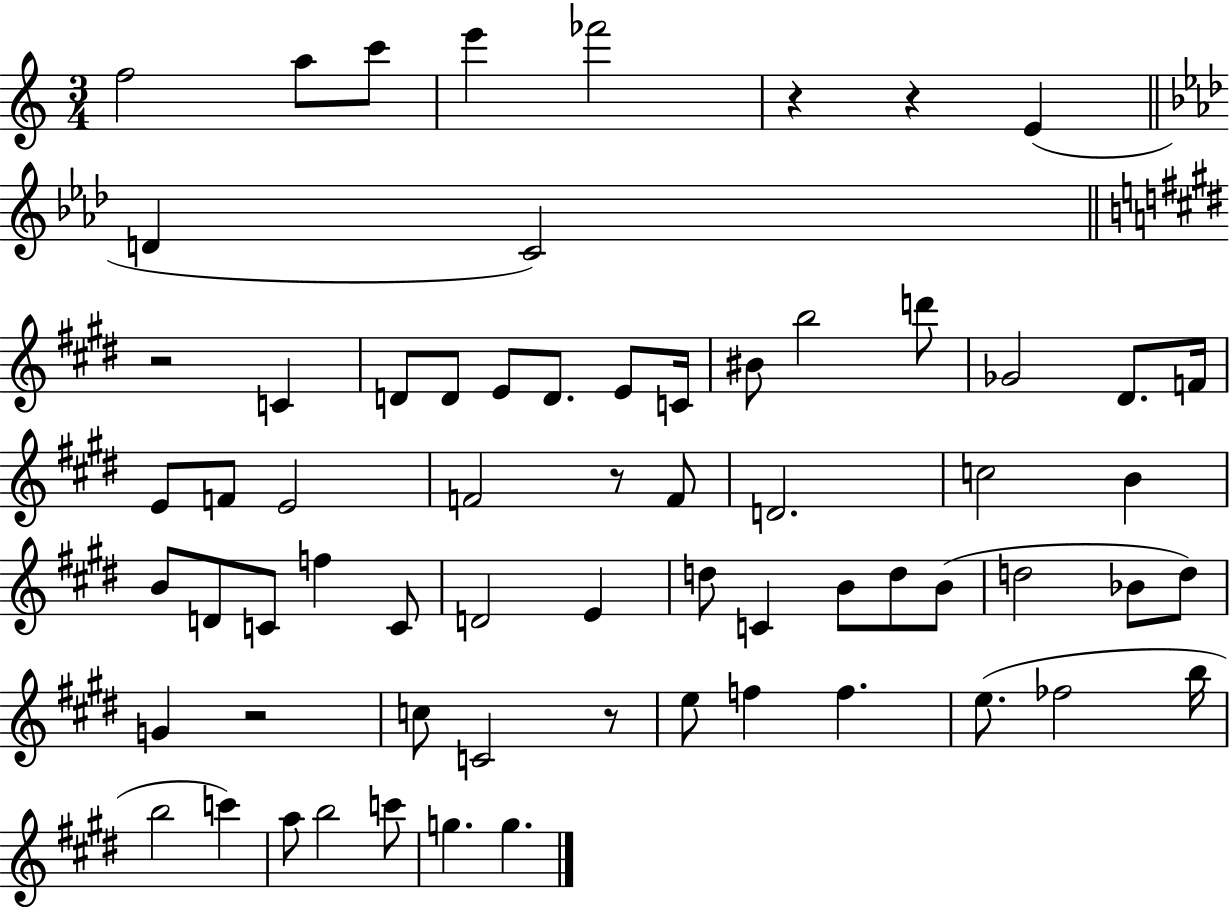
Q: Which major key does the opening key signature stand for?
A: C major